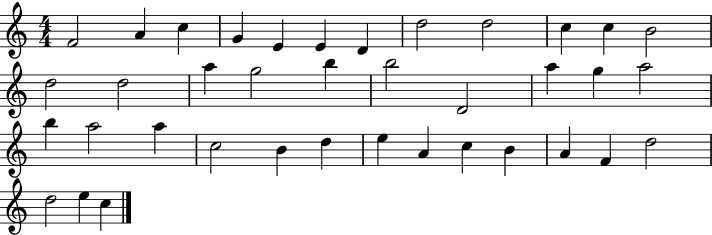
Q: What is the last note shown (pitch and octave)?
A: C5